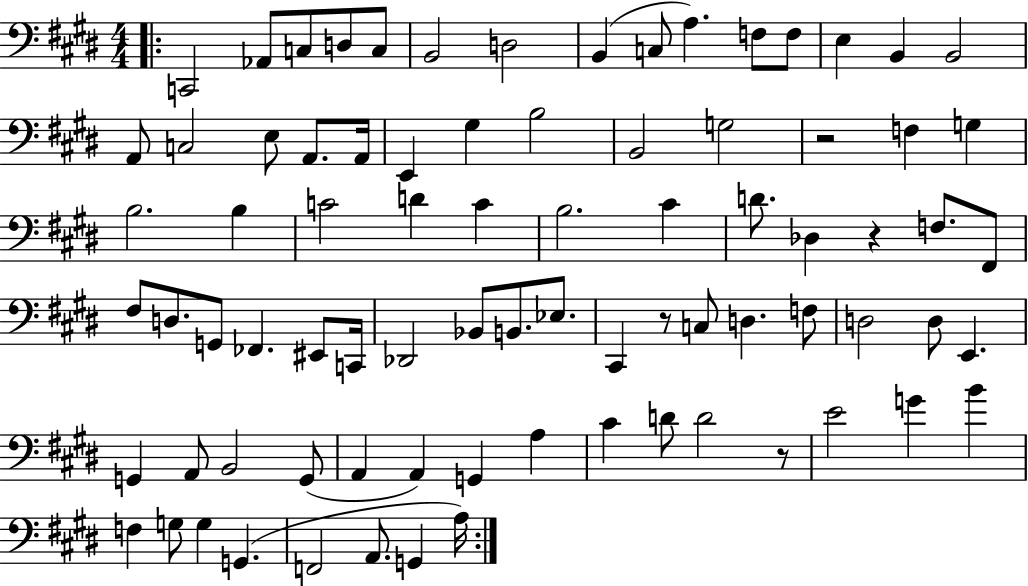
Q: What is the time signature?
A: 4/4